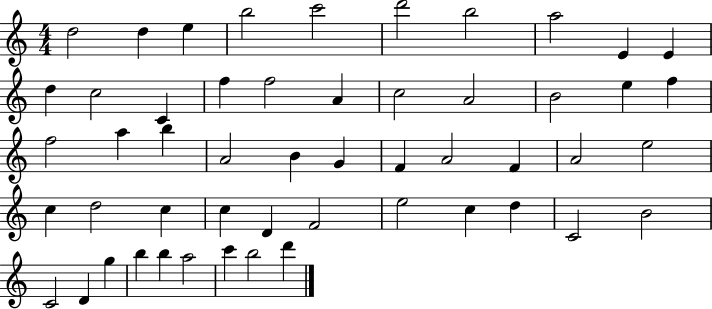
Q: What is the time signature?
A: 4/4